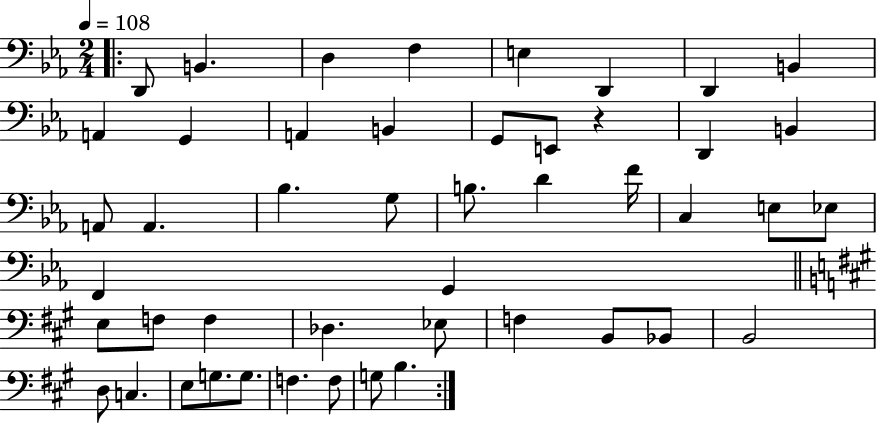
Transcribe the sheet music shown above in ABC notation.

X:1
T:
M:2/4
L:1/8
Q:1/4=108
K:Eb clef=bass
|: D,, =B,,3 | D,2 F,2 | =E,2 D,,2 | D,,2 =B,,2 |
=A,,2 G,,2 | =A,,2 =B,,2 | G,, =E,, z2 | D,,2 =B,,2 |
=A,, =A,,3 | B,3 G, | =B,3/2 D2 F/2 | C,2 =E, _E, |
F,,2 G,,2 ||
K:A clef=bass
E, =F, =F,2 | _D,3 _E, | =F,2 B,, _B,, | B,,4 |
D, =C,3 | E, =G,3/2 =G,3/2 | =F,3 =F, | =G, B,3 :|